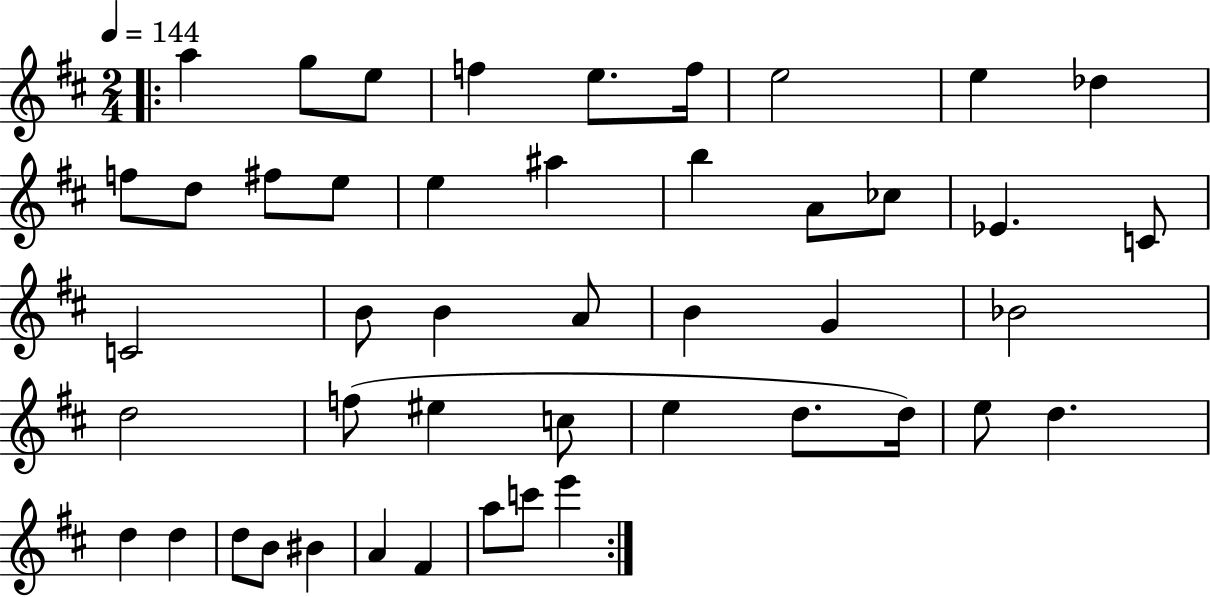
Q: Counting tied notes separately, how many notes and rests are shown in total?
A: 46